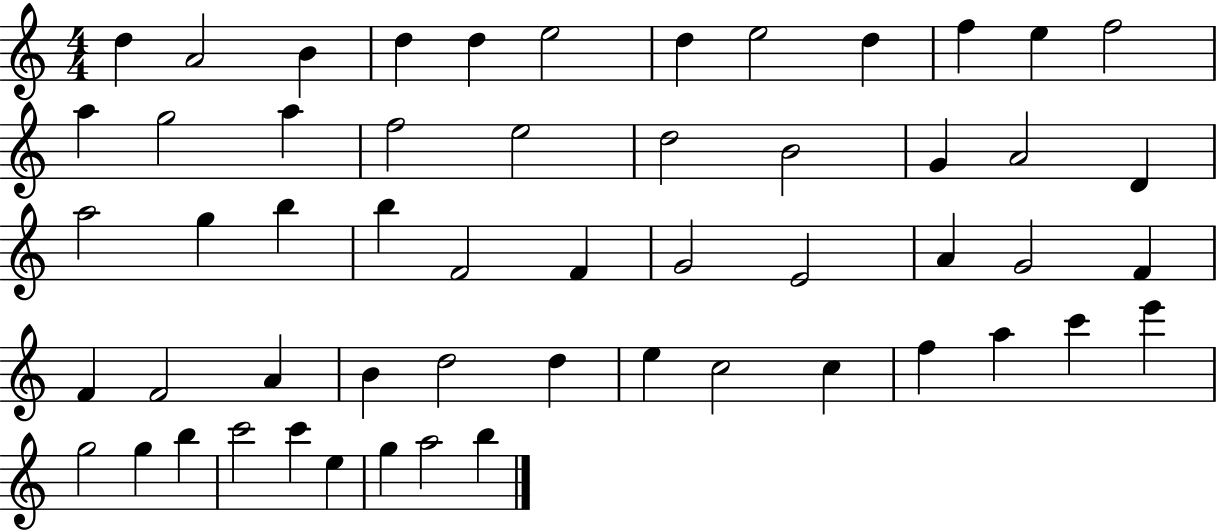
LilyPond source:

{
  \clef treble
  \numericTimeSignature
  \time 4/4
  \key c \major
  d''4 a'2 b'4 | d''4 d''4 e''2 | d''4 e''2 d''4 | f''4 e''4 f''2 | \break a''4 g''2 a''4 | f''2 e''2 | d''2 b'2 | g'4 a'2 d'4 | \break a''2 g''4 b''4 | b''4 f'2 f'4 | g'2 e'2 | a'4 g'2 f'4 | \break f'4 f'2 a'4 | b'4 d''2 d''4 | e''4 c''2 c''4 | f''4 a''4 c'''4 e'''4 | \break g''2 g''4 b''4 | c'''2 c'''4 e''4 | g''4 a''2 b''4 | \bar "|."
}